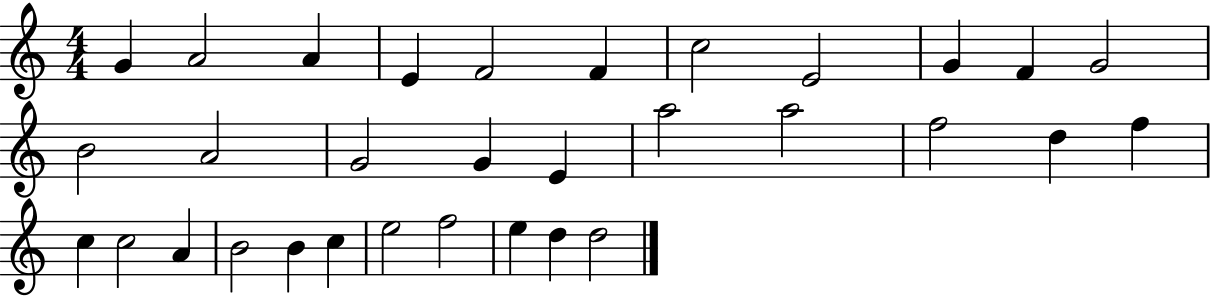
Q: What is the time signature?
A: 4/4